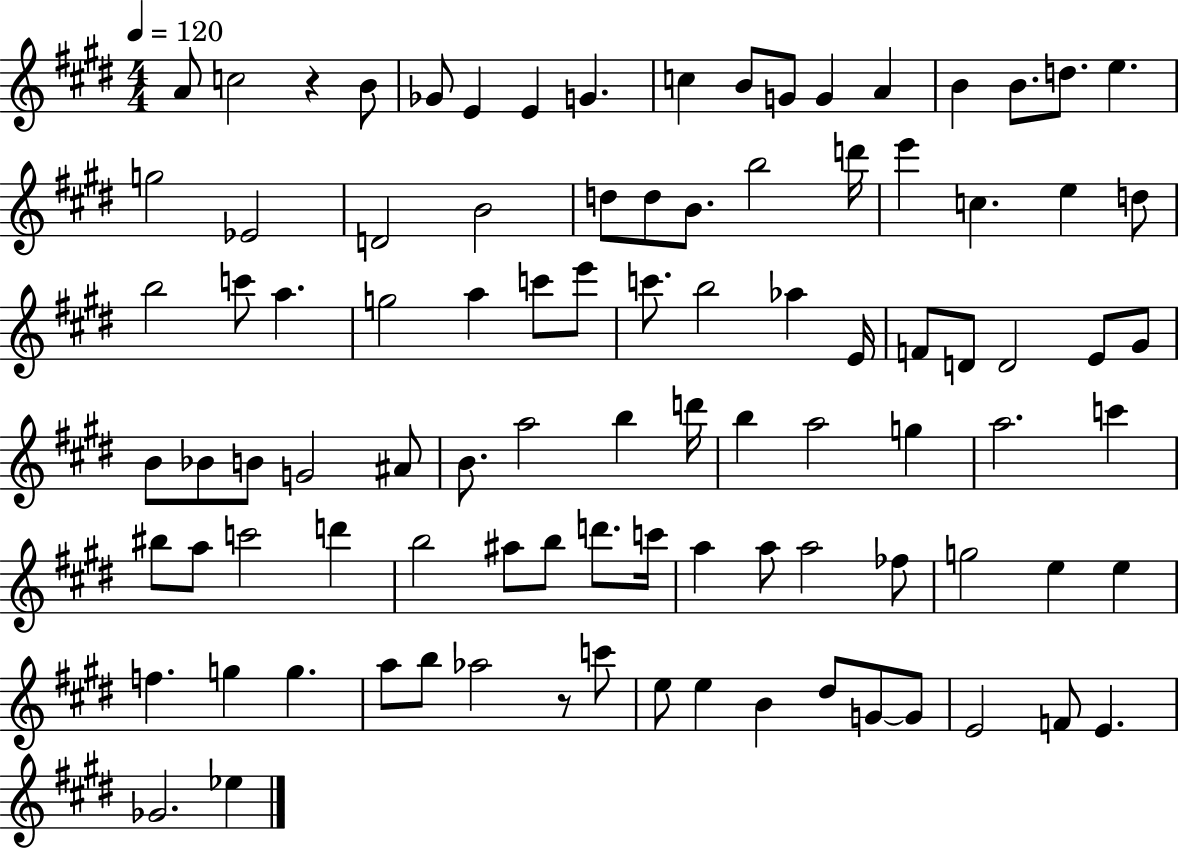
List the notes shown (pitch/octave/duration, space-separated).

A4/e C5/h R/q B4/e Gb4/e E4/q E4/q G4/q. C5/q B4/e G4/e G4/q A4/q B4/q B4/e. D5/e. E5/q. G5/h Eb4/h D4/h B4/h D5/e D5/e B4/e. B5/h D6/s E6/q C5/q. E5/q D5/e B5/h C6/e A5/q. G5/h A5/q C6/e E6/e C6/e. B5/h Ab5/q E4/s F4/e D4/e D4/h E4/e G#4/e B4/e Bb4/e B4/e G4/h A#4/e B4/e. A5/h B5/q D6/s B5/q A5/h G5/q A5/h. C6/q B#5/e A5/e C6/h D6/q B5/h A#5/e B5/e D6/e. C6/s A5/q A5/e A5/h Fb5/e G5/h E5/q E5/q F5/q. G5/q G5/q. A5/e B5/e Ab5/h R/e C6/e E5/e E5/q B4/q D#5/e G4/e G4/e E4/h F4/e E4/q. Gb4/h. Eb5/q